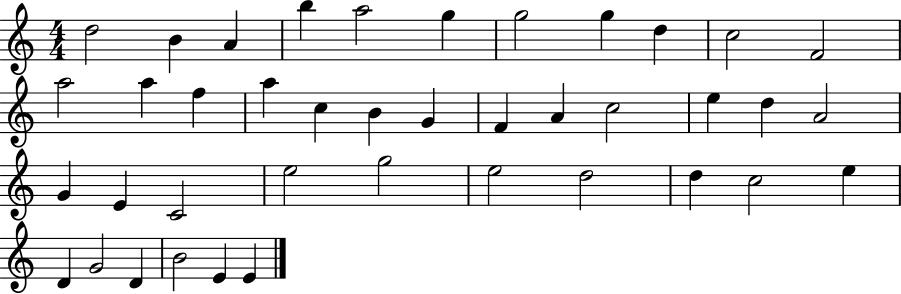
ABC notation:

X:1
T:
M:4/4
L:1/8
K:C
d4 B2 A2 | b2 a4 g2 | g4 g2 d2 | c4 F4 |
a4 a2 f2 | a2 c2 B2 G2 | F2 A2 c4 | e2 d2 A4 |
G2 E2 C4 | e4 g4 | e4 d4 | d2 c4 e2 |
D2 G4 D2 | B4 E2 E2 |]